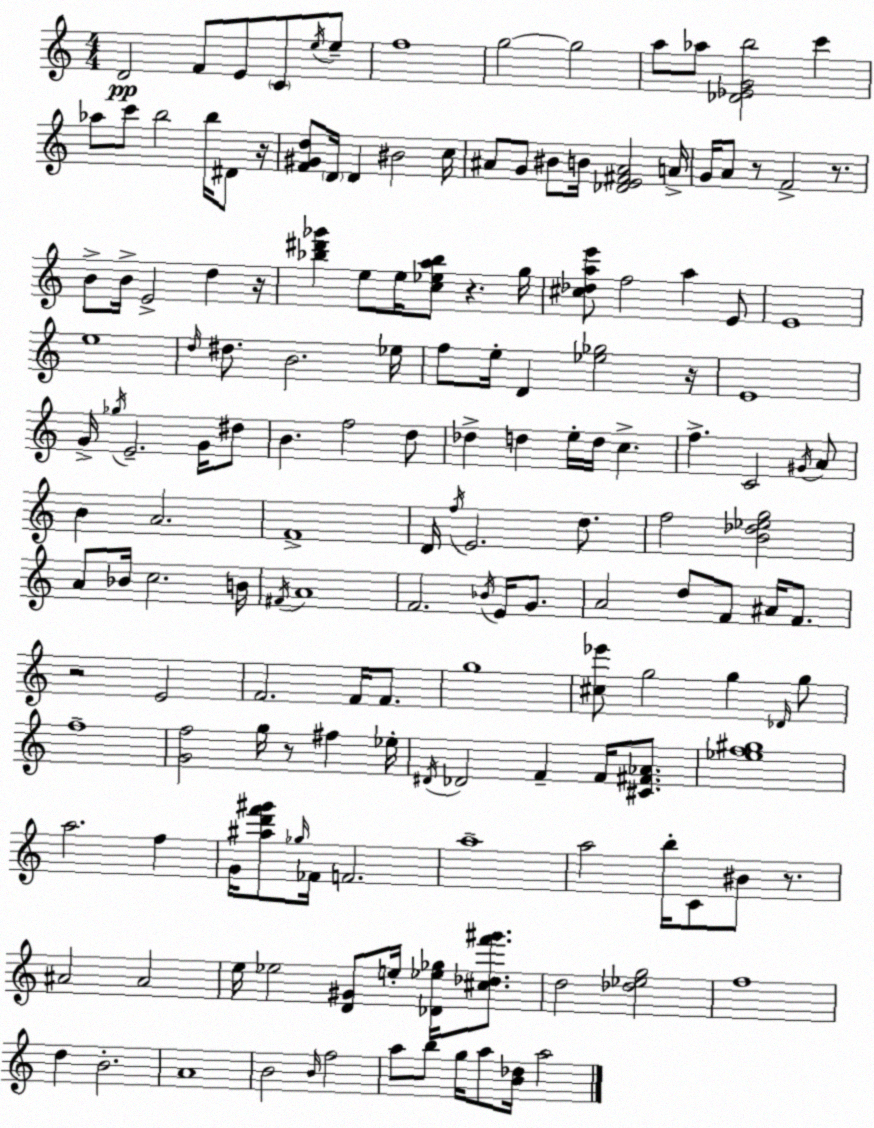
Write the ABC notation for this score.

X:1
T:
M:4/4
L:1/8
K:C
!pp!D4 F E C {/e/2} !tenuto!e | f8 | g4- g4 | a _a [_D_EGb]4 c'2 |
_a c' b4 b/2 ^D z/2 | [F^Gd] D/2 D2 ^B4 c/2 | ^A G ^B =B/2 [_DE^F^A]4 !accent!=A/2 | G/2 A z !accent!F4 z3/2 |
!accent!B !accent!B/2 !accent!E4 d2 z/2 | [_b^d'_g']2 e e/2 [c_ea_b] z3 =g/2 | [^c_dae'] f4 a2 E | E8 |
e8 | {d/2} ^d3/2 B6 _e/2 | f .e/2 D2 [_e_g]4 z/2 | E8 |
!accent!G/2 {/_g/2} !tenuto!E6 =G/2 ^d | B3 f4 d | !accent!_d2 =d2 .e/2 =d/2 !accent!c3 | !accent!f3 C4 {/^G/2} A |
B2 A6 | !accent!F8 | D/2 {/f/2} E6 d3/2 | f4 [B_d_eg]4 |
A _B/2 c6 =B/2 | {/^F/2} A8 | F6 {/_B/2} E/2 G3/2 | A4 d F ^A/2 F3/2 |
z4 E4 | F6 F/2 F3/2 | g8 | [^c_e'] g4 g2 {_D/2} g |
!tenuto!f8 | [Gf]4 g/2 z ^f2 ._e/2 | {/^D/2} _D4 !tenuto!F2 F/2 [^C^F_A]3/2 | [_ef^g]8 |
a6 f2 | G/2 [^ad'f'^g'] {_g/2} _F/2 =F6 | !tenuto!a8 | a4 .b/2 C ^B z3/2 |
^A4 ^A4 | e/2 _e4 [D^G] .=e/2 [_D_e_g]/2 [^c_df'^g']3/2 | d4 [_d_eg]4 | f8 |
d2 .B6 | A8 | B4 {B/2} f4 | a b g/2 a [B_d]/2 a4 |]